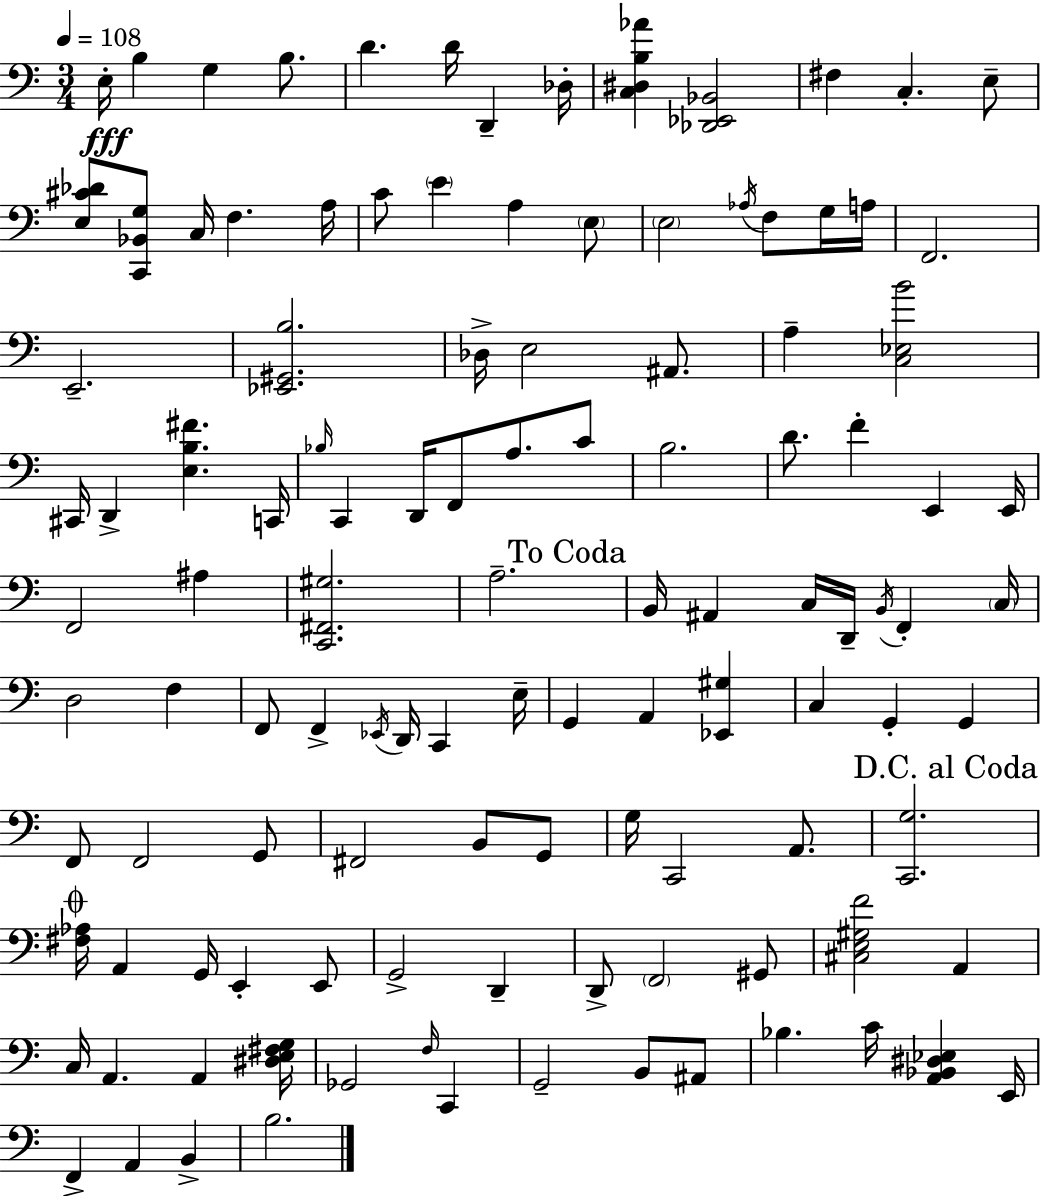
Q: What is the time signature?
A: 3/4